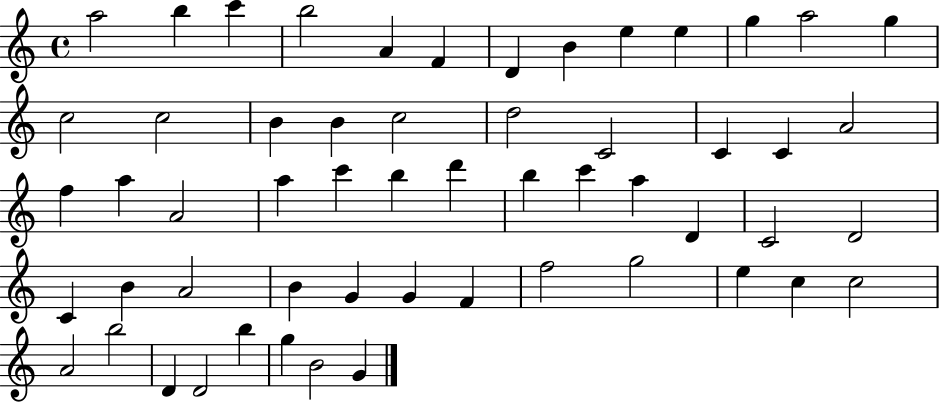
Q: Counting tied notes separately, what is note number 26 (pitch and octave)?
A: A4